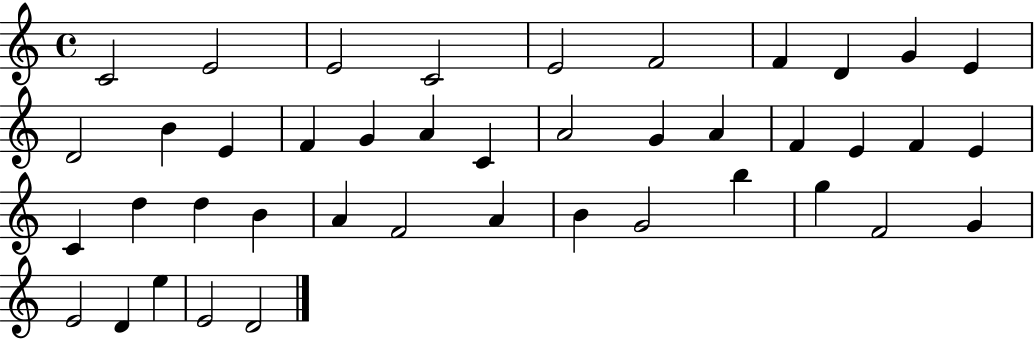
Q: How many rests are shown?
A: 0